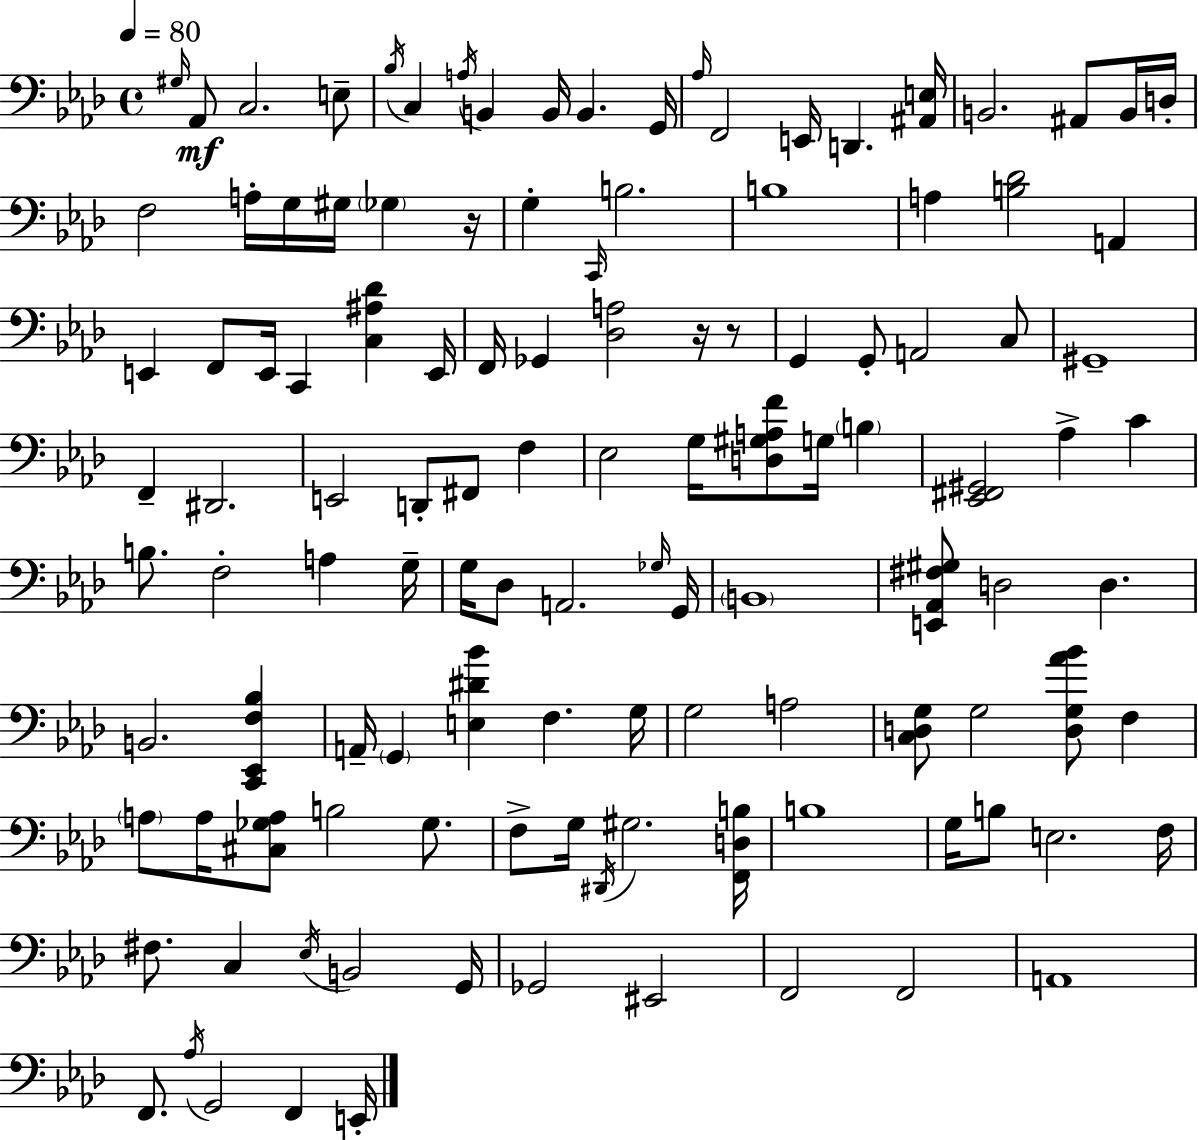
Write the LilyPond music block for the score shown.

{
  \clef bass
  \time 4/4
  \defaultTimeSignature
  \key aes \major
  \tempo 4 = 80
  \grace { gis16 }\mf aes,8 c2. e8-- | \acciaccatura { bes16 } c4 \acciaccatura { a16 } b,4 b,16 b,4. g,16 | \grace { aes16 } f,2 e,16 d,4. <ais, e>16 | b,2. ais,8 b,16 d16-. | \break f2 a16-. g16 gis16 \parenthesize ges4 r16 | g4-. \grace { c,16 } b2. | b1 | a4 <b des'>2 a,4 | \break e,4 f,8 e,16 c,4 <c ais des'>4 e,16 | f,16 ges,4 <des a>2 r16 r8 | g,4 g,8-. a,2 c8 | gis,1-- | \break f,4-- dis,2. | e,2 d,8-. fis,8 f4 | ees2 g16 <d gis a f'>8 g16 \parenthesize b4 | <ees, fis, gis,>2 aes4-> c'4 | \break b8. f2-. a4 g16-- | g16 des8 a,2. \grace { ges16 } g,16 | \parenthesize b,1 | <e, aes, fis gis>8 d2 d4. | \break b,2. <c, ees, f bes>4 | a,16-- \parenthesize g,4 <e dis' bes'>4 f4. g16 | g2 a2 | <c d g>8 g2 <d g aes' bes'>8 f4 | \break \parenthesize a8 a16 <cis ges a>8 b2 ges8. | f8-> g16 \acciaccatura { dis,16 } gis2. <f, d b>16 | b1 | g16 b8 e2. f16 | \break fis8. c4 \acciaccatura { ees16 } b,2 g,16 | ges,2 eis,2 | f,2 f,2 | a,1 | \break f,8. \acciaccatura { aes16 } g,2 f,4 e,16-. | \bar "|."
}